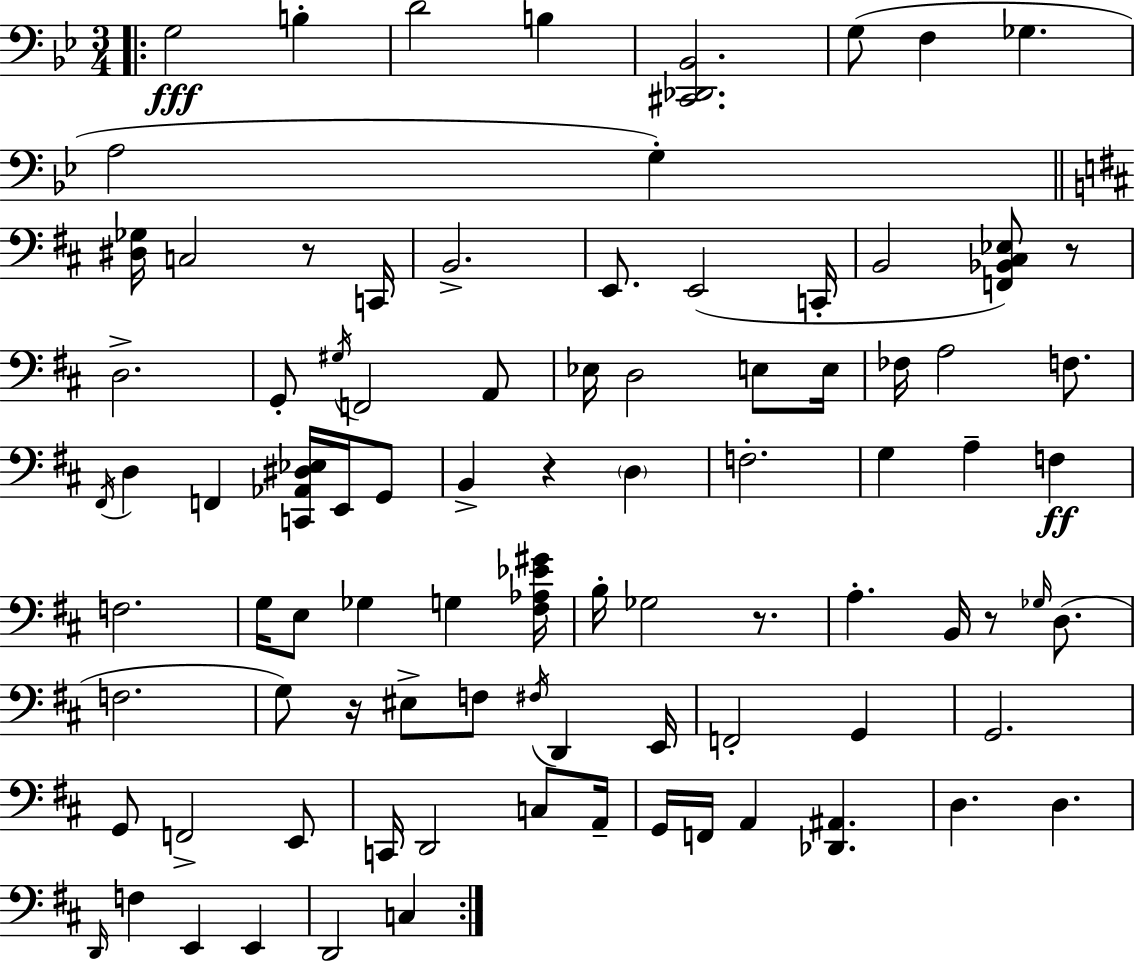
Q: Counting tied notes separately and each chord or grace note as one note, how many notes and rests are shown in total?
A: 90